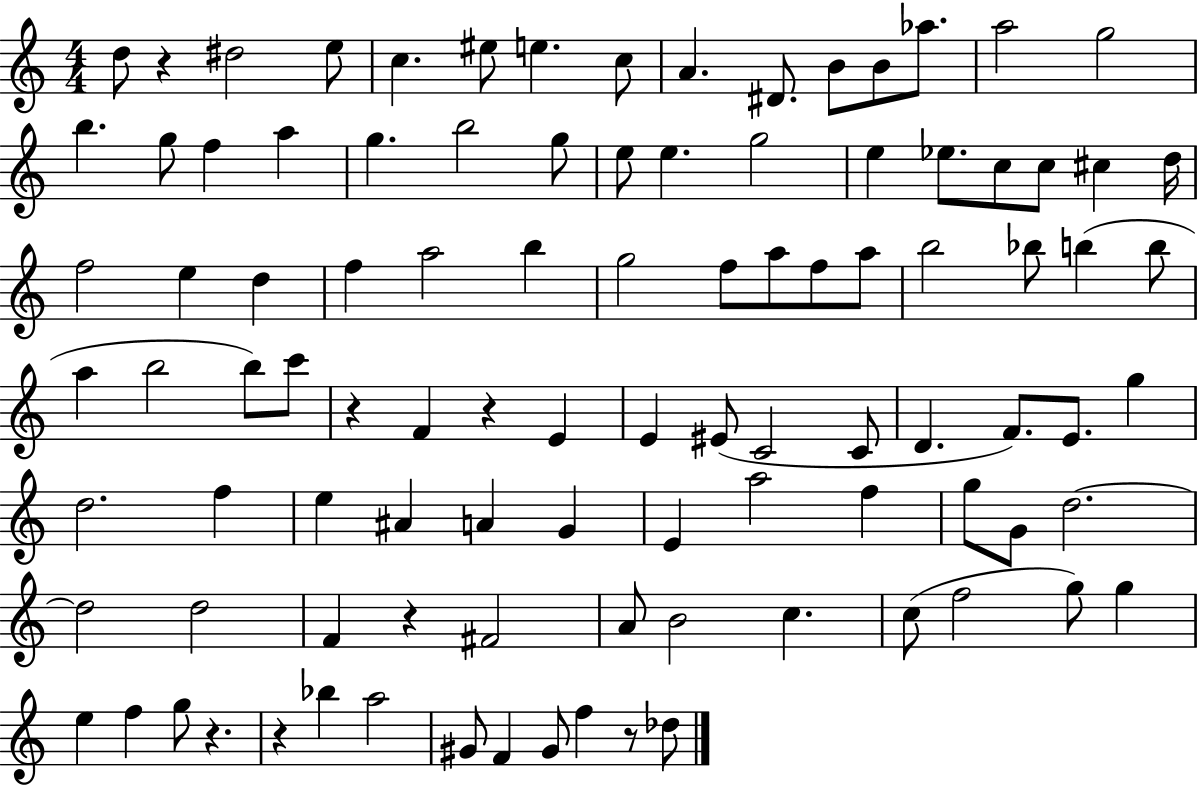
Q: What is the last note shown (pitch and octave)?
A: Db5